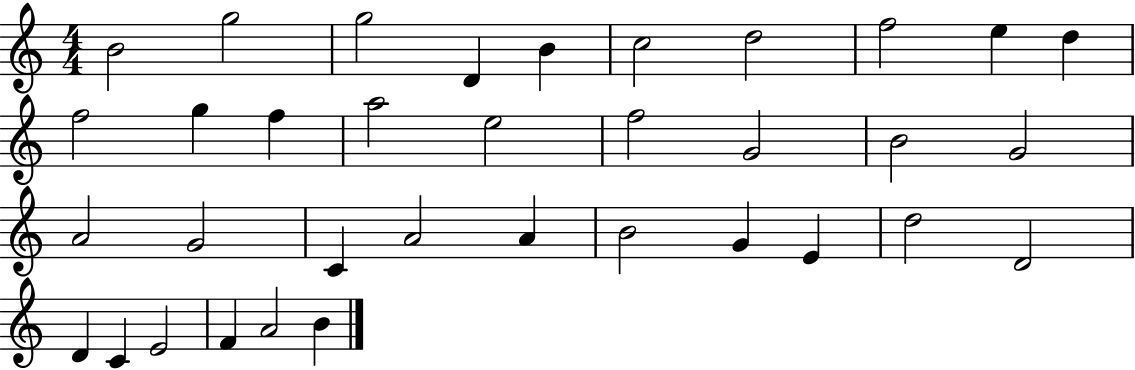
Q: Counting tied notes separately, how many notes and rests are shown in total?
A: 35